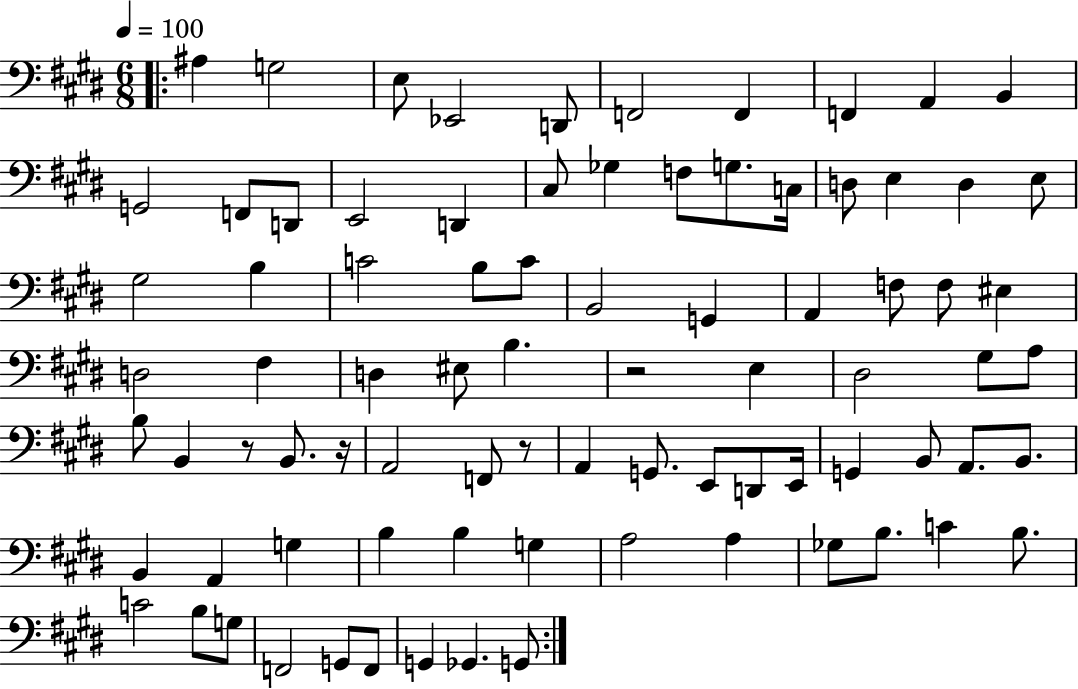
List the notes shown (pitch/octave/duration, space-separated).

A#3/q G3/h E3/e Eb2/h D2/e F2/h F2/q F2/q A2/q B2/q G2/h F2/e D2/e E2/h D2/q C#3/e Gb3/q F3/e G3/e. C3/s D3/e E3/q D3/q E3/e G#3/h B3/q C4/h B3/e C4/e B2/h G2/q A2/q F3/e F3/e E#3/q D3/h F#3/q D3/q E#3/e B3/q. R/h E3/q D#3/h G#3/e A3/e B3/e B2/q R/e B2/e. R/s A2/h F2/e R/e A2/q G2/e. E2/e D2/e E2/s G2/q B2/e A2/e. B2/e. B2/q A2/q G3/q B3/q B3/q G3/q A3/h A3/q Gb3/e B3/e. C4/q B3/e. C4/h B3/e G3/e F2/h G2/e F2/e G2/q Gb2/q. G2/e